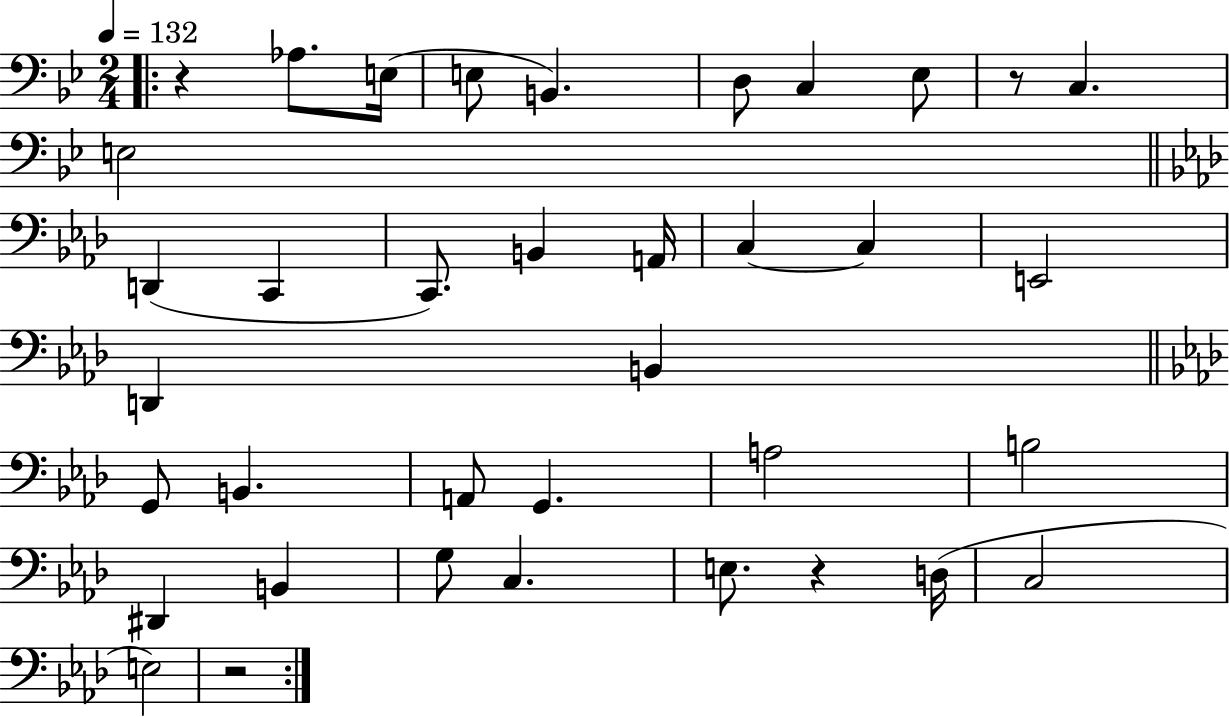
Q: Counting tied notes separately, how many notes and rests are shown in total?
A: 37